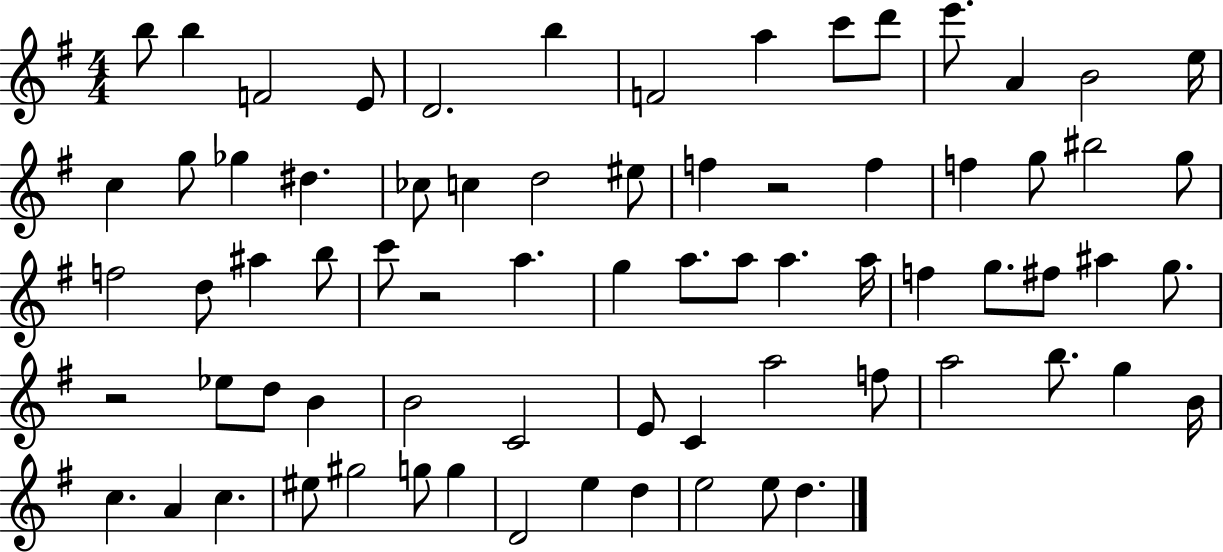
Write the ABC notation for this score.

X:1
T:
M:4/4
L:1/8
K:G
b b2 =F4 E | D6 b2 | =F4 a2 c' d' | e'3/2 A2 B4 e/2 |
c2 g _g2 ^d3 | _c =c2 d4 ^e | =f2 z4 =f2 | =f2 g ^b4 g |
=f4 d ^a2 b | c' z4 a3 | g2 a3/2 a a3 a/2 | =f2 g3/2 ^f ^a2 g3/2 |
z4 _e d B2 | B4 C4 | E C2 a4 =f | a4 b3/2 g2 B/2 |
c3 A2 c3 | ^e ^g4 =g =g2 | D4 e2 d2 | e4 e d3 |]